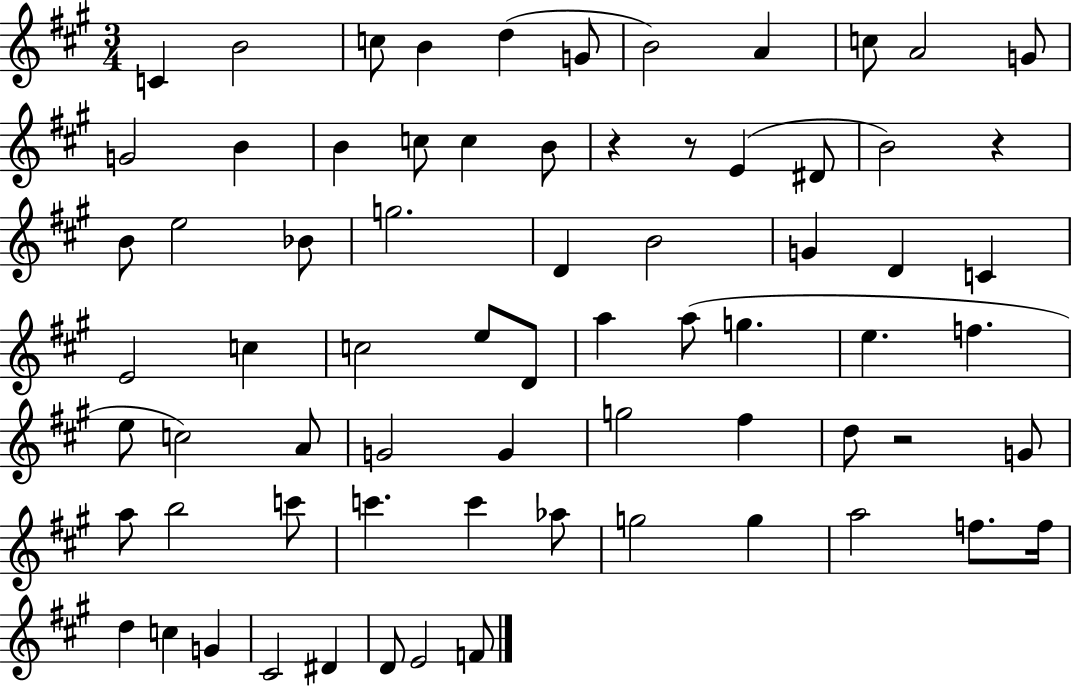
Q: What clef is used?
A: treble